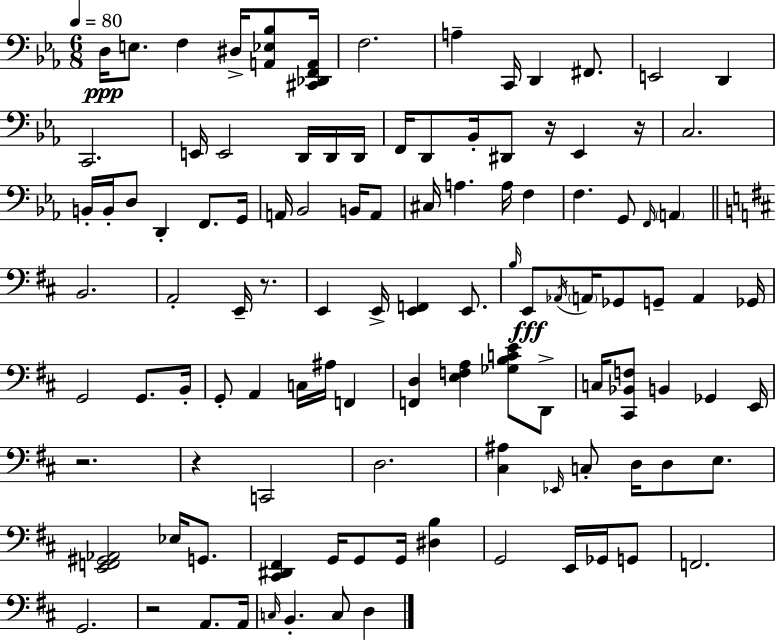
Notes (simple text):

D3/s E3/e. F3/q D#3/s [A2,Eb3,Bb3]/e [C#2,Db2,F2,A2]/s F3/h. A3/q C2/s D2/q F#2/e. E2/h D2/q C2/h. E2/s E2/h D2/s D2/s D2/s F2/s D2/e Bb2/s D#2/e R/s Eb2/q R/s C3/h. B2/s B2/s D3/e D2/q F2/e. G2/s A2/s Bb2/h B2/s A2/e C#3/s A3/q. A3/s F3/q F3/q. G2/e {F2/s} A2/q B2/h. A2/h E2/s R/e. E2/q E2/s [E2,F2]/q E2/e. {B3/s} E2/e {Ab2/s} A2/s Gb2/e G2/e A2/q Gb2/s G2/h G2/e. B2/s G2/e A2/q C3/s A#3/s F2/q [F2,D3]/q [E3,F3,A3]/q [Gb3,B3,C4,E4]/e D2/e C3/s [C#2,Bb2,F3]/e B2/q Gb2/q E2/s R/h. R/q C2/h D3/h. [C#3,A#3]/q {Eb2/s} C3/e D3/s D3/e E3/e. [E2,F2,G#2,Ab2]/h Eb3/s G2/e. [C#2,D#2,F#2]/q G2/s G2/e G2/s [D#3,B3]/q G2/h E2/s Gb2/s G2/e F2/h. G2/h. R/h A2/e. A2/s {C3/s} B2/q. C3/e D3/q